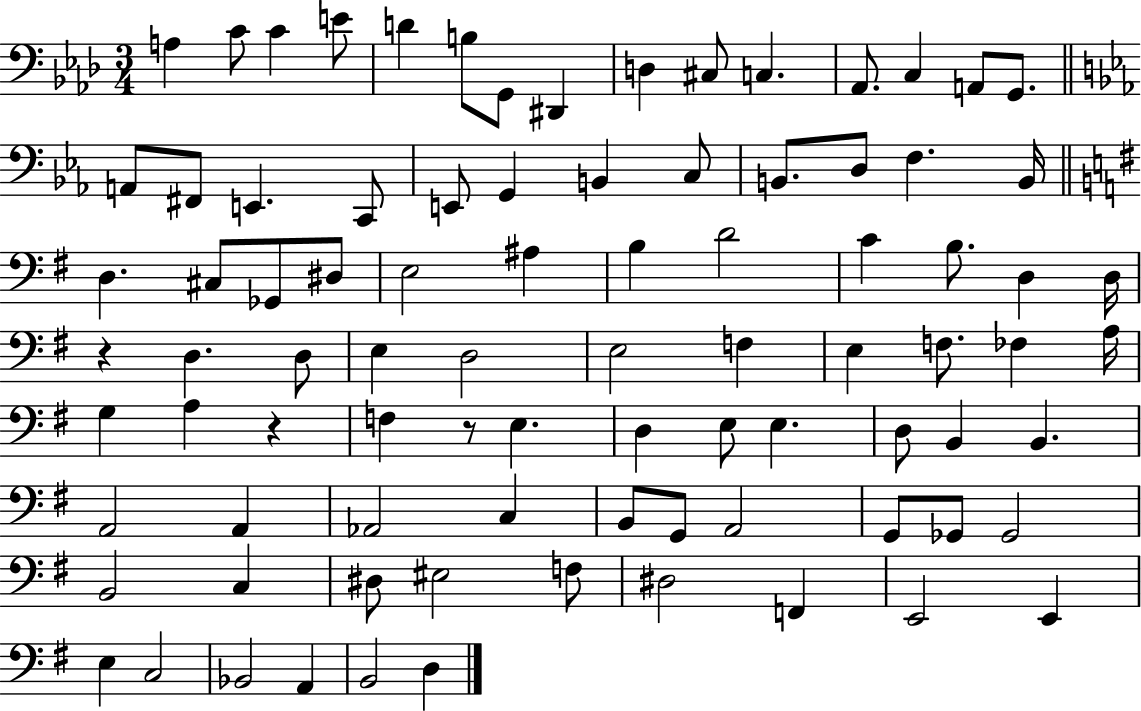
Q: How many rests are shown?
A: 3